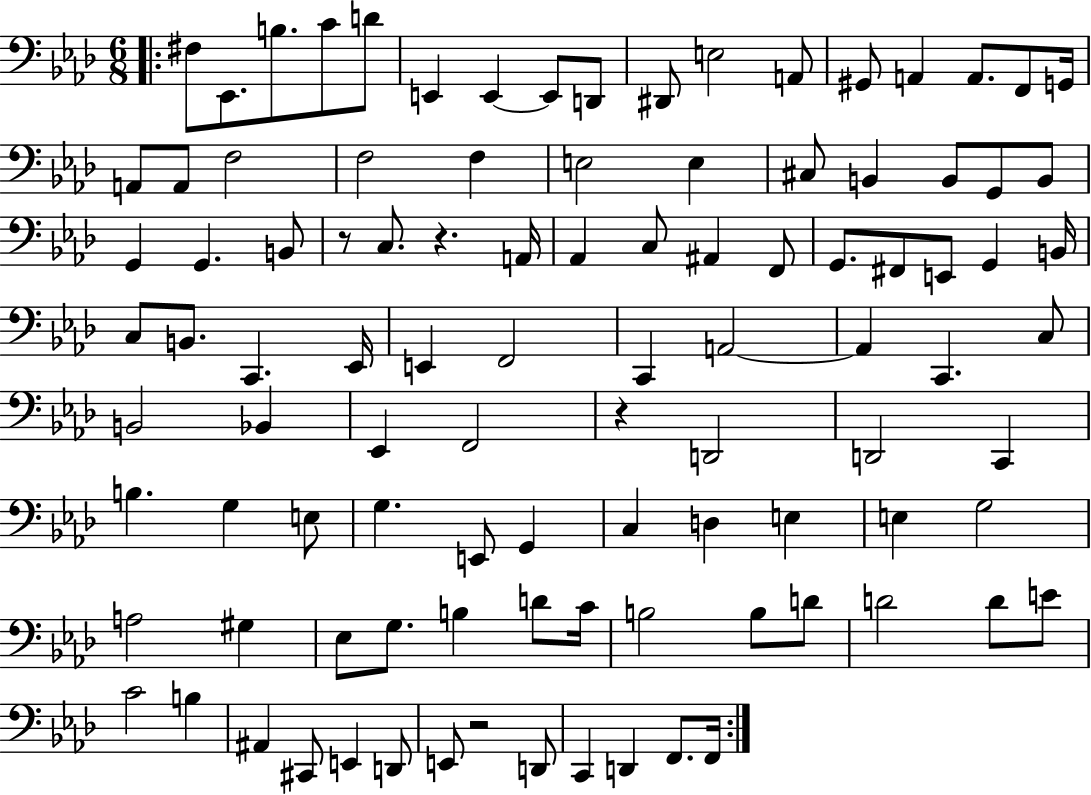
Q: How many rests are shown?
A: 4